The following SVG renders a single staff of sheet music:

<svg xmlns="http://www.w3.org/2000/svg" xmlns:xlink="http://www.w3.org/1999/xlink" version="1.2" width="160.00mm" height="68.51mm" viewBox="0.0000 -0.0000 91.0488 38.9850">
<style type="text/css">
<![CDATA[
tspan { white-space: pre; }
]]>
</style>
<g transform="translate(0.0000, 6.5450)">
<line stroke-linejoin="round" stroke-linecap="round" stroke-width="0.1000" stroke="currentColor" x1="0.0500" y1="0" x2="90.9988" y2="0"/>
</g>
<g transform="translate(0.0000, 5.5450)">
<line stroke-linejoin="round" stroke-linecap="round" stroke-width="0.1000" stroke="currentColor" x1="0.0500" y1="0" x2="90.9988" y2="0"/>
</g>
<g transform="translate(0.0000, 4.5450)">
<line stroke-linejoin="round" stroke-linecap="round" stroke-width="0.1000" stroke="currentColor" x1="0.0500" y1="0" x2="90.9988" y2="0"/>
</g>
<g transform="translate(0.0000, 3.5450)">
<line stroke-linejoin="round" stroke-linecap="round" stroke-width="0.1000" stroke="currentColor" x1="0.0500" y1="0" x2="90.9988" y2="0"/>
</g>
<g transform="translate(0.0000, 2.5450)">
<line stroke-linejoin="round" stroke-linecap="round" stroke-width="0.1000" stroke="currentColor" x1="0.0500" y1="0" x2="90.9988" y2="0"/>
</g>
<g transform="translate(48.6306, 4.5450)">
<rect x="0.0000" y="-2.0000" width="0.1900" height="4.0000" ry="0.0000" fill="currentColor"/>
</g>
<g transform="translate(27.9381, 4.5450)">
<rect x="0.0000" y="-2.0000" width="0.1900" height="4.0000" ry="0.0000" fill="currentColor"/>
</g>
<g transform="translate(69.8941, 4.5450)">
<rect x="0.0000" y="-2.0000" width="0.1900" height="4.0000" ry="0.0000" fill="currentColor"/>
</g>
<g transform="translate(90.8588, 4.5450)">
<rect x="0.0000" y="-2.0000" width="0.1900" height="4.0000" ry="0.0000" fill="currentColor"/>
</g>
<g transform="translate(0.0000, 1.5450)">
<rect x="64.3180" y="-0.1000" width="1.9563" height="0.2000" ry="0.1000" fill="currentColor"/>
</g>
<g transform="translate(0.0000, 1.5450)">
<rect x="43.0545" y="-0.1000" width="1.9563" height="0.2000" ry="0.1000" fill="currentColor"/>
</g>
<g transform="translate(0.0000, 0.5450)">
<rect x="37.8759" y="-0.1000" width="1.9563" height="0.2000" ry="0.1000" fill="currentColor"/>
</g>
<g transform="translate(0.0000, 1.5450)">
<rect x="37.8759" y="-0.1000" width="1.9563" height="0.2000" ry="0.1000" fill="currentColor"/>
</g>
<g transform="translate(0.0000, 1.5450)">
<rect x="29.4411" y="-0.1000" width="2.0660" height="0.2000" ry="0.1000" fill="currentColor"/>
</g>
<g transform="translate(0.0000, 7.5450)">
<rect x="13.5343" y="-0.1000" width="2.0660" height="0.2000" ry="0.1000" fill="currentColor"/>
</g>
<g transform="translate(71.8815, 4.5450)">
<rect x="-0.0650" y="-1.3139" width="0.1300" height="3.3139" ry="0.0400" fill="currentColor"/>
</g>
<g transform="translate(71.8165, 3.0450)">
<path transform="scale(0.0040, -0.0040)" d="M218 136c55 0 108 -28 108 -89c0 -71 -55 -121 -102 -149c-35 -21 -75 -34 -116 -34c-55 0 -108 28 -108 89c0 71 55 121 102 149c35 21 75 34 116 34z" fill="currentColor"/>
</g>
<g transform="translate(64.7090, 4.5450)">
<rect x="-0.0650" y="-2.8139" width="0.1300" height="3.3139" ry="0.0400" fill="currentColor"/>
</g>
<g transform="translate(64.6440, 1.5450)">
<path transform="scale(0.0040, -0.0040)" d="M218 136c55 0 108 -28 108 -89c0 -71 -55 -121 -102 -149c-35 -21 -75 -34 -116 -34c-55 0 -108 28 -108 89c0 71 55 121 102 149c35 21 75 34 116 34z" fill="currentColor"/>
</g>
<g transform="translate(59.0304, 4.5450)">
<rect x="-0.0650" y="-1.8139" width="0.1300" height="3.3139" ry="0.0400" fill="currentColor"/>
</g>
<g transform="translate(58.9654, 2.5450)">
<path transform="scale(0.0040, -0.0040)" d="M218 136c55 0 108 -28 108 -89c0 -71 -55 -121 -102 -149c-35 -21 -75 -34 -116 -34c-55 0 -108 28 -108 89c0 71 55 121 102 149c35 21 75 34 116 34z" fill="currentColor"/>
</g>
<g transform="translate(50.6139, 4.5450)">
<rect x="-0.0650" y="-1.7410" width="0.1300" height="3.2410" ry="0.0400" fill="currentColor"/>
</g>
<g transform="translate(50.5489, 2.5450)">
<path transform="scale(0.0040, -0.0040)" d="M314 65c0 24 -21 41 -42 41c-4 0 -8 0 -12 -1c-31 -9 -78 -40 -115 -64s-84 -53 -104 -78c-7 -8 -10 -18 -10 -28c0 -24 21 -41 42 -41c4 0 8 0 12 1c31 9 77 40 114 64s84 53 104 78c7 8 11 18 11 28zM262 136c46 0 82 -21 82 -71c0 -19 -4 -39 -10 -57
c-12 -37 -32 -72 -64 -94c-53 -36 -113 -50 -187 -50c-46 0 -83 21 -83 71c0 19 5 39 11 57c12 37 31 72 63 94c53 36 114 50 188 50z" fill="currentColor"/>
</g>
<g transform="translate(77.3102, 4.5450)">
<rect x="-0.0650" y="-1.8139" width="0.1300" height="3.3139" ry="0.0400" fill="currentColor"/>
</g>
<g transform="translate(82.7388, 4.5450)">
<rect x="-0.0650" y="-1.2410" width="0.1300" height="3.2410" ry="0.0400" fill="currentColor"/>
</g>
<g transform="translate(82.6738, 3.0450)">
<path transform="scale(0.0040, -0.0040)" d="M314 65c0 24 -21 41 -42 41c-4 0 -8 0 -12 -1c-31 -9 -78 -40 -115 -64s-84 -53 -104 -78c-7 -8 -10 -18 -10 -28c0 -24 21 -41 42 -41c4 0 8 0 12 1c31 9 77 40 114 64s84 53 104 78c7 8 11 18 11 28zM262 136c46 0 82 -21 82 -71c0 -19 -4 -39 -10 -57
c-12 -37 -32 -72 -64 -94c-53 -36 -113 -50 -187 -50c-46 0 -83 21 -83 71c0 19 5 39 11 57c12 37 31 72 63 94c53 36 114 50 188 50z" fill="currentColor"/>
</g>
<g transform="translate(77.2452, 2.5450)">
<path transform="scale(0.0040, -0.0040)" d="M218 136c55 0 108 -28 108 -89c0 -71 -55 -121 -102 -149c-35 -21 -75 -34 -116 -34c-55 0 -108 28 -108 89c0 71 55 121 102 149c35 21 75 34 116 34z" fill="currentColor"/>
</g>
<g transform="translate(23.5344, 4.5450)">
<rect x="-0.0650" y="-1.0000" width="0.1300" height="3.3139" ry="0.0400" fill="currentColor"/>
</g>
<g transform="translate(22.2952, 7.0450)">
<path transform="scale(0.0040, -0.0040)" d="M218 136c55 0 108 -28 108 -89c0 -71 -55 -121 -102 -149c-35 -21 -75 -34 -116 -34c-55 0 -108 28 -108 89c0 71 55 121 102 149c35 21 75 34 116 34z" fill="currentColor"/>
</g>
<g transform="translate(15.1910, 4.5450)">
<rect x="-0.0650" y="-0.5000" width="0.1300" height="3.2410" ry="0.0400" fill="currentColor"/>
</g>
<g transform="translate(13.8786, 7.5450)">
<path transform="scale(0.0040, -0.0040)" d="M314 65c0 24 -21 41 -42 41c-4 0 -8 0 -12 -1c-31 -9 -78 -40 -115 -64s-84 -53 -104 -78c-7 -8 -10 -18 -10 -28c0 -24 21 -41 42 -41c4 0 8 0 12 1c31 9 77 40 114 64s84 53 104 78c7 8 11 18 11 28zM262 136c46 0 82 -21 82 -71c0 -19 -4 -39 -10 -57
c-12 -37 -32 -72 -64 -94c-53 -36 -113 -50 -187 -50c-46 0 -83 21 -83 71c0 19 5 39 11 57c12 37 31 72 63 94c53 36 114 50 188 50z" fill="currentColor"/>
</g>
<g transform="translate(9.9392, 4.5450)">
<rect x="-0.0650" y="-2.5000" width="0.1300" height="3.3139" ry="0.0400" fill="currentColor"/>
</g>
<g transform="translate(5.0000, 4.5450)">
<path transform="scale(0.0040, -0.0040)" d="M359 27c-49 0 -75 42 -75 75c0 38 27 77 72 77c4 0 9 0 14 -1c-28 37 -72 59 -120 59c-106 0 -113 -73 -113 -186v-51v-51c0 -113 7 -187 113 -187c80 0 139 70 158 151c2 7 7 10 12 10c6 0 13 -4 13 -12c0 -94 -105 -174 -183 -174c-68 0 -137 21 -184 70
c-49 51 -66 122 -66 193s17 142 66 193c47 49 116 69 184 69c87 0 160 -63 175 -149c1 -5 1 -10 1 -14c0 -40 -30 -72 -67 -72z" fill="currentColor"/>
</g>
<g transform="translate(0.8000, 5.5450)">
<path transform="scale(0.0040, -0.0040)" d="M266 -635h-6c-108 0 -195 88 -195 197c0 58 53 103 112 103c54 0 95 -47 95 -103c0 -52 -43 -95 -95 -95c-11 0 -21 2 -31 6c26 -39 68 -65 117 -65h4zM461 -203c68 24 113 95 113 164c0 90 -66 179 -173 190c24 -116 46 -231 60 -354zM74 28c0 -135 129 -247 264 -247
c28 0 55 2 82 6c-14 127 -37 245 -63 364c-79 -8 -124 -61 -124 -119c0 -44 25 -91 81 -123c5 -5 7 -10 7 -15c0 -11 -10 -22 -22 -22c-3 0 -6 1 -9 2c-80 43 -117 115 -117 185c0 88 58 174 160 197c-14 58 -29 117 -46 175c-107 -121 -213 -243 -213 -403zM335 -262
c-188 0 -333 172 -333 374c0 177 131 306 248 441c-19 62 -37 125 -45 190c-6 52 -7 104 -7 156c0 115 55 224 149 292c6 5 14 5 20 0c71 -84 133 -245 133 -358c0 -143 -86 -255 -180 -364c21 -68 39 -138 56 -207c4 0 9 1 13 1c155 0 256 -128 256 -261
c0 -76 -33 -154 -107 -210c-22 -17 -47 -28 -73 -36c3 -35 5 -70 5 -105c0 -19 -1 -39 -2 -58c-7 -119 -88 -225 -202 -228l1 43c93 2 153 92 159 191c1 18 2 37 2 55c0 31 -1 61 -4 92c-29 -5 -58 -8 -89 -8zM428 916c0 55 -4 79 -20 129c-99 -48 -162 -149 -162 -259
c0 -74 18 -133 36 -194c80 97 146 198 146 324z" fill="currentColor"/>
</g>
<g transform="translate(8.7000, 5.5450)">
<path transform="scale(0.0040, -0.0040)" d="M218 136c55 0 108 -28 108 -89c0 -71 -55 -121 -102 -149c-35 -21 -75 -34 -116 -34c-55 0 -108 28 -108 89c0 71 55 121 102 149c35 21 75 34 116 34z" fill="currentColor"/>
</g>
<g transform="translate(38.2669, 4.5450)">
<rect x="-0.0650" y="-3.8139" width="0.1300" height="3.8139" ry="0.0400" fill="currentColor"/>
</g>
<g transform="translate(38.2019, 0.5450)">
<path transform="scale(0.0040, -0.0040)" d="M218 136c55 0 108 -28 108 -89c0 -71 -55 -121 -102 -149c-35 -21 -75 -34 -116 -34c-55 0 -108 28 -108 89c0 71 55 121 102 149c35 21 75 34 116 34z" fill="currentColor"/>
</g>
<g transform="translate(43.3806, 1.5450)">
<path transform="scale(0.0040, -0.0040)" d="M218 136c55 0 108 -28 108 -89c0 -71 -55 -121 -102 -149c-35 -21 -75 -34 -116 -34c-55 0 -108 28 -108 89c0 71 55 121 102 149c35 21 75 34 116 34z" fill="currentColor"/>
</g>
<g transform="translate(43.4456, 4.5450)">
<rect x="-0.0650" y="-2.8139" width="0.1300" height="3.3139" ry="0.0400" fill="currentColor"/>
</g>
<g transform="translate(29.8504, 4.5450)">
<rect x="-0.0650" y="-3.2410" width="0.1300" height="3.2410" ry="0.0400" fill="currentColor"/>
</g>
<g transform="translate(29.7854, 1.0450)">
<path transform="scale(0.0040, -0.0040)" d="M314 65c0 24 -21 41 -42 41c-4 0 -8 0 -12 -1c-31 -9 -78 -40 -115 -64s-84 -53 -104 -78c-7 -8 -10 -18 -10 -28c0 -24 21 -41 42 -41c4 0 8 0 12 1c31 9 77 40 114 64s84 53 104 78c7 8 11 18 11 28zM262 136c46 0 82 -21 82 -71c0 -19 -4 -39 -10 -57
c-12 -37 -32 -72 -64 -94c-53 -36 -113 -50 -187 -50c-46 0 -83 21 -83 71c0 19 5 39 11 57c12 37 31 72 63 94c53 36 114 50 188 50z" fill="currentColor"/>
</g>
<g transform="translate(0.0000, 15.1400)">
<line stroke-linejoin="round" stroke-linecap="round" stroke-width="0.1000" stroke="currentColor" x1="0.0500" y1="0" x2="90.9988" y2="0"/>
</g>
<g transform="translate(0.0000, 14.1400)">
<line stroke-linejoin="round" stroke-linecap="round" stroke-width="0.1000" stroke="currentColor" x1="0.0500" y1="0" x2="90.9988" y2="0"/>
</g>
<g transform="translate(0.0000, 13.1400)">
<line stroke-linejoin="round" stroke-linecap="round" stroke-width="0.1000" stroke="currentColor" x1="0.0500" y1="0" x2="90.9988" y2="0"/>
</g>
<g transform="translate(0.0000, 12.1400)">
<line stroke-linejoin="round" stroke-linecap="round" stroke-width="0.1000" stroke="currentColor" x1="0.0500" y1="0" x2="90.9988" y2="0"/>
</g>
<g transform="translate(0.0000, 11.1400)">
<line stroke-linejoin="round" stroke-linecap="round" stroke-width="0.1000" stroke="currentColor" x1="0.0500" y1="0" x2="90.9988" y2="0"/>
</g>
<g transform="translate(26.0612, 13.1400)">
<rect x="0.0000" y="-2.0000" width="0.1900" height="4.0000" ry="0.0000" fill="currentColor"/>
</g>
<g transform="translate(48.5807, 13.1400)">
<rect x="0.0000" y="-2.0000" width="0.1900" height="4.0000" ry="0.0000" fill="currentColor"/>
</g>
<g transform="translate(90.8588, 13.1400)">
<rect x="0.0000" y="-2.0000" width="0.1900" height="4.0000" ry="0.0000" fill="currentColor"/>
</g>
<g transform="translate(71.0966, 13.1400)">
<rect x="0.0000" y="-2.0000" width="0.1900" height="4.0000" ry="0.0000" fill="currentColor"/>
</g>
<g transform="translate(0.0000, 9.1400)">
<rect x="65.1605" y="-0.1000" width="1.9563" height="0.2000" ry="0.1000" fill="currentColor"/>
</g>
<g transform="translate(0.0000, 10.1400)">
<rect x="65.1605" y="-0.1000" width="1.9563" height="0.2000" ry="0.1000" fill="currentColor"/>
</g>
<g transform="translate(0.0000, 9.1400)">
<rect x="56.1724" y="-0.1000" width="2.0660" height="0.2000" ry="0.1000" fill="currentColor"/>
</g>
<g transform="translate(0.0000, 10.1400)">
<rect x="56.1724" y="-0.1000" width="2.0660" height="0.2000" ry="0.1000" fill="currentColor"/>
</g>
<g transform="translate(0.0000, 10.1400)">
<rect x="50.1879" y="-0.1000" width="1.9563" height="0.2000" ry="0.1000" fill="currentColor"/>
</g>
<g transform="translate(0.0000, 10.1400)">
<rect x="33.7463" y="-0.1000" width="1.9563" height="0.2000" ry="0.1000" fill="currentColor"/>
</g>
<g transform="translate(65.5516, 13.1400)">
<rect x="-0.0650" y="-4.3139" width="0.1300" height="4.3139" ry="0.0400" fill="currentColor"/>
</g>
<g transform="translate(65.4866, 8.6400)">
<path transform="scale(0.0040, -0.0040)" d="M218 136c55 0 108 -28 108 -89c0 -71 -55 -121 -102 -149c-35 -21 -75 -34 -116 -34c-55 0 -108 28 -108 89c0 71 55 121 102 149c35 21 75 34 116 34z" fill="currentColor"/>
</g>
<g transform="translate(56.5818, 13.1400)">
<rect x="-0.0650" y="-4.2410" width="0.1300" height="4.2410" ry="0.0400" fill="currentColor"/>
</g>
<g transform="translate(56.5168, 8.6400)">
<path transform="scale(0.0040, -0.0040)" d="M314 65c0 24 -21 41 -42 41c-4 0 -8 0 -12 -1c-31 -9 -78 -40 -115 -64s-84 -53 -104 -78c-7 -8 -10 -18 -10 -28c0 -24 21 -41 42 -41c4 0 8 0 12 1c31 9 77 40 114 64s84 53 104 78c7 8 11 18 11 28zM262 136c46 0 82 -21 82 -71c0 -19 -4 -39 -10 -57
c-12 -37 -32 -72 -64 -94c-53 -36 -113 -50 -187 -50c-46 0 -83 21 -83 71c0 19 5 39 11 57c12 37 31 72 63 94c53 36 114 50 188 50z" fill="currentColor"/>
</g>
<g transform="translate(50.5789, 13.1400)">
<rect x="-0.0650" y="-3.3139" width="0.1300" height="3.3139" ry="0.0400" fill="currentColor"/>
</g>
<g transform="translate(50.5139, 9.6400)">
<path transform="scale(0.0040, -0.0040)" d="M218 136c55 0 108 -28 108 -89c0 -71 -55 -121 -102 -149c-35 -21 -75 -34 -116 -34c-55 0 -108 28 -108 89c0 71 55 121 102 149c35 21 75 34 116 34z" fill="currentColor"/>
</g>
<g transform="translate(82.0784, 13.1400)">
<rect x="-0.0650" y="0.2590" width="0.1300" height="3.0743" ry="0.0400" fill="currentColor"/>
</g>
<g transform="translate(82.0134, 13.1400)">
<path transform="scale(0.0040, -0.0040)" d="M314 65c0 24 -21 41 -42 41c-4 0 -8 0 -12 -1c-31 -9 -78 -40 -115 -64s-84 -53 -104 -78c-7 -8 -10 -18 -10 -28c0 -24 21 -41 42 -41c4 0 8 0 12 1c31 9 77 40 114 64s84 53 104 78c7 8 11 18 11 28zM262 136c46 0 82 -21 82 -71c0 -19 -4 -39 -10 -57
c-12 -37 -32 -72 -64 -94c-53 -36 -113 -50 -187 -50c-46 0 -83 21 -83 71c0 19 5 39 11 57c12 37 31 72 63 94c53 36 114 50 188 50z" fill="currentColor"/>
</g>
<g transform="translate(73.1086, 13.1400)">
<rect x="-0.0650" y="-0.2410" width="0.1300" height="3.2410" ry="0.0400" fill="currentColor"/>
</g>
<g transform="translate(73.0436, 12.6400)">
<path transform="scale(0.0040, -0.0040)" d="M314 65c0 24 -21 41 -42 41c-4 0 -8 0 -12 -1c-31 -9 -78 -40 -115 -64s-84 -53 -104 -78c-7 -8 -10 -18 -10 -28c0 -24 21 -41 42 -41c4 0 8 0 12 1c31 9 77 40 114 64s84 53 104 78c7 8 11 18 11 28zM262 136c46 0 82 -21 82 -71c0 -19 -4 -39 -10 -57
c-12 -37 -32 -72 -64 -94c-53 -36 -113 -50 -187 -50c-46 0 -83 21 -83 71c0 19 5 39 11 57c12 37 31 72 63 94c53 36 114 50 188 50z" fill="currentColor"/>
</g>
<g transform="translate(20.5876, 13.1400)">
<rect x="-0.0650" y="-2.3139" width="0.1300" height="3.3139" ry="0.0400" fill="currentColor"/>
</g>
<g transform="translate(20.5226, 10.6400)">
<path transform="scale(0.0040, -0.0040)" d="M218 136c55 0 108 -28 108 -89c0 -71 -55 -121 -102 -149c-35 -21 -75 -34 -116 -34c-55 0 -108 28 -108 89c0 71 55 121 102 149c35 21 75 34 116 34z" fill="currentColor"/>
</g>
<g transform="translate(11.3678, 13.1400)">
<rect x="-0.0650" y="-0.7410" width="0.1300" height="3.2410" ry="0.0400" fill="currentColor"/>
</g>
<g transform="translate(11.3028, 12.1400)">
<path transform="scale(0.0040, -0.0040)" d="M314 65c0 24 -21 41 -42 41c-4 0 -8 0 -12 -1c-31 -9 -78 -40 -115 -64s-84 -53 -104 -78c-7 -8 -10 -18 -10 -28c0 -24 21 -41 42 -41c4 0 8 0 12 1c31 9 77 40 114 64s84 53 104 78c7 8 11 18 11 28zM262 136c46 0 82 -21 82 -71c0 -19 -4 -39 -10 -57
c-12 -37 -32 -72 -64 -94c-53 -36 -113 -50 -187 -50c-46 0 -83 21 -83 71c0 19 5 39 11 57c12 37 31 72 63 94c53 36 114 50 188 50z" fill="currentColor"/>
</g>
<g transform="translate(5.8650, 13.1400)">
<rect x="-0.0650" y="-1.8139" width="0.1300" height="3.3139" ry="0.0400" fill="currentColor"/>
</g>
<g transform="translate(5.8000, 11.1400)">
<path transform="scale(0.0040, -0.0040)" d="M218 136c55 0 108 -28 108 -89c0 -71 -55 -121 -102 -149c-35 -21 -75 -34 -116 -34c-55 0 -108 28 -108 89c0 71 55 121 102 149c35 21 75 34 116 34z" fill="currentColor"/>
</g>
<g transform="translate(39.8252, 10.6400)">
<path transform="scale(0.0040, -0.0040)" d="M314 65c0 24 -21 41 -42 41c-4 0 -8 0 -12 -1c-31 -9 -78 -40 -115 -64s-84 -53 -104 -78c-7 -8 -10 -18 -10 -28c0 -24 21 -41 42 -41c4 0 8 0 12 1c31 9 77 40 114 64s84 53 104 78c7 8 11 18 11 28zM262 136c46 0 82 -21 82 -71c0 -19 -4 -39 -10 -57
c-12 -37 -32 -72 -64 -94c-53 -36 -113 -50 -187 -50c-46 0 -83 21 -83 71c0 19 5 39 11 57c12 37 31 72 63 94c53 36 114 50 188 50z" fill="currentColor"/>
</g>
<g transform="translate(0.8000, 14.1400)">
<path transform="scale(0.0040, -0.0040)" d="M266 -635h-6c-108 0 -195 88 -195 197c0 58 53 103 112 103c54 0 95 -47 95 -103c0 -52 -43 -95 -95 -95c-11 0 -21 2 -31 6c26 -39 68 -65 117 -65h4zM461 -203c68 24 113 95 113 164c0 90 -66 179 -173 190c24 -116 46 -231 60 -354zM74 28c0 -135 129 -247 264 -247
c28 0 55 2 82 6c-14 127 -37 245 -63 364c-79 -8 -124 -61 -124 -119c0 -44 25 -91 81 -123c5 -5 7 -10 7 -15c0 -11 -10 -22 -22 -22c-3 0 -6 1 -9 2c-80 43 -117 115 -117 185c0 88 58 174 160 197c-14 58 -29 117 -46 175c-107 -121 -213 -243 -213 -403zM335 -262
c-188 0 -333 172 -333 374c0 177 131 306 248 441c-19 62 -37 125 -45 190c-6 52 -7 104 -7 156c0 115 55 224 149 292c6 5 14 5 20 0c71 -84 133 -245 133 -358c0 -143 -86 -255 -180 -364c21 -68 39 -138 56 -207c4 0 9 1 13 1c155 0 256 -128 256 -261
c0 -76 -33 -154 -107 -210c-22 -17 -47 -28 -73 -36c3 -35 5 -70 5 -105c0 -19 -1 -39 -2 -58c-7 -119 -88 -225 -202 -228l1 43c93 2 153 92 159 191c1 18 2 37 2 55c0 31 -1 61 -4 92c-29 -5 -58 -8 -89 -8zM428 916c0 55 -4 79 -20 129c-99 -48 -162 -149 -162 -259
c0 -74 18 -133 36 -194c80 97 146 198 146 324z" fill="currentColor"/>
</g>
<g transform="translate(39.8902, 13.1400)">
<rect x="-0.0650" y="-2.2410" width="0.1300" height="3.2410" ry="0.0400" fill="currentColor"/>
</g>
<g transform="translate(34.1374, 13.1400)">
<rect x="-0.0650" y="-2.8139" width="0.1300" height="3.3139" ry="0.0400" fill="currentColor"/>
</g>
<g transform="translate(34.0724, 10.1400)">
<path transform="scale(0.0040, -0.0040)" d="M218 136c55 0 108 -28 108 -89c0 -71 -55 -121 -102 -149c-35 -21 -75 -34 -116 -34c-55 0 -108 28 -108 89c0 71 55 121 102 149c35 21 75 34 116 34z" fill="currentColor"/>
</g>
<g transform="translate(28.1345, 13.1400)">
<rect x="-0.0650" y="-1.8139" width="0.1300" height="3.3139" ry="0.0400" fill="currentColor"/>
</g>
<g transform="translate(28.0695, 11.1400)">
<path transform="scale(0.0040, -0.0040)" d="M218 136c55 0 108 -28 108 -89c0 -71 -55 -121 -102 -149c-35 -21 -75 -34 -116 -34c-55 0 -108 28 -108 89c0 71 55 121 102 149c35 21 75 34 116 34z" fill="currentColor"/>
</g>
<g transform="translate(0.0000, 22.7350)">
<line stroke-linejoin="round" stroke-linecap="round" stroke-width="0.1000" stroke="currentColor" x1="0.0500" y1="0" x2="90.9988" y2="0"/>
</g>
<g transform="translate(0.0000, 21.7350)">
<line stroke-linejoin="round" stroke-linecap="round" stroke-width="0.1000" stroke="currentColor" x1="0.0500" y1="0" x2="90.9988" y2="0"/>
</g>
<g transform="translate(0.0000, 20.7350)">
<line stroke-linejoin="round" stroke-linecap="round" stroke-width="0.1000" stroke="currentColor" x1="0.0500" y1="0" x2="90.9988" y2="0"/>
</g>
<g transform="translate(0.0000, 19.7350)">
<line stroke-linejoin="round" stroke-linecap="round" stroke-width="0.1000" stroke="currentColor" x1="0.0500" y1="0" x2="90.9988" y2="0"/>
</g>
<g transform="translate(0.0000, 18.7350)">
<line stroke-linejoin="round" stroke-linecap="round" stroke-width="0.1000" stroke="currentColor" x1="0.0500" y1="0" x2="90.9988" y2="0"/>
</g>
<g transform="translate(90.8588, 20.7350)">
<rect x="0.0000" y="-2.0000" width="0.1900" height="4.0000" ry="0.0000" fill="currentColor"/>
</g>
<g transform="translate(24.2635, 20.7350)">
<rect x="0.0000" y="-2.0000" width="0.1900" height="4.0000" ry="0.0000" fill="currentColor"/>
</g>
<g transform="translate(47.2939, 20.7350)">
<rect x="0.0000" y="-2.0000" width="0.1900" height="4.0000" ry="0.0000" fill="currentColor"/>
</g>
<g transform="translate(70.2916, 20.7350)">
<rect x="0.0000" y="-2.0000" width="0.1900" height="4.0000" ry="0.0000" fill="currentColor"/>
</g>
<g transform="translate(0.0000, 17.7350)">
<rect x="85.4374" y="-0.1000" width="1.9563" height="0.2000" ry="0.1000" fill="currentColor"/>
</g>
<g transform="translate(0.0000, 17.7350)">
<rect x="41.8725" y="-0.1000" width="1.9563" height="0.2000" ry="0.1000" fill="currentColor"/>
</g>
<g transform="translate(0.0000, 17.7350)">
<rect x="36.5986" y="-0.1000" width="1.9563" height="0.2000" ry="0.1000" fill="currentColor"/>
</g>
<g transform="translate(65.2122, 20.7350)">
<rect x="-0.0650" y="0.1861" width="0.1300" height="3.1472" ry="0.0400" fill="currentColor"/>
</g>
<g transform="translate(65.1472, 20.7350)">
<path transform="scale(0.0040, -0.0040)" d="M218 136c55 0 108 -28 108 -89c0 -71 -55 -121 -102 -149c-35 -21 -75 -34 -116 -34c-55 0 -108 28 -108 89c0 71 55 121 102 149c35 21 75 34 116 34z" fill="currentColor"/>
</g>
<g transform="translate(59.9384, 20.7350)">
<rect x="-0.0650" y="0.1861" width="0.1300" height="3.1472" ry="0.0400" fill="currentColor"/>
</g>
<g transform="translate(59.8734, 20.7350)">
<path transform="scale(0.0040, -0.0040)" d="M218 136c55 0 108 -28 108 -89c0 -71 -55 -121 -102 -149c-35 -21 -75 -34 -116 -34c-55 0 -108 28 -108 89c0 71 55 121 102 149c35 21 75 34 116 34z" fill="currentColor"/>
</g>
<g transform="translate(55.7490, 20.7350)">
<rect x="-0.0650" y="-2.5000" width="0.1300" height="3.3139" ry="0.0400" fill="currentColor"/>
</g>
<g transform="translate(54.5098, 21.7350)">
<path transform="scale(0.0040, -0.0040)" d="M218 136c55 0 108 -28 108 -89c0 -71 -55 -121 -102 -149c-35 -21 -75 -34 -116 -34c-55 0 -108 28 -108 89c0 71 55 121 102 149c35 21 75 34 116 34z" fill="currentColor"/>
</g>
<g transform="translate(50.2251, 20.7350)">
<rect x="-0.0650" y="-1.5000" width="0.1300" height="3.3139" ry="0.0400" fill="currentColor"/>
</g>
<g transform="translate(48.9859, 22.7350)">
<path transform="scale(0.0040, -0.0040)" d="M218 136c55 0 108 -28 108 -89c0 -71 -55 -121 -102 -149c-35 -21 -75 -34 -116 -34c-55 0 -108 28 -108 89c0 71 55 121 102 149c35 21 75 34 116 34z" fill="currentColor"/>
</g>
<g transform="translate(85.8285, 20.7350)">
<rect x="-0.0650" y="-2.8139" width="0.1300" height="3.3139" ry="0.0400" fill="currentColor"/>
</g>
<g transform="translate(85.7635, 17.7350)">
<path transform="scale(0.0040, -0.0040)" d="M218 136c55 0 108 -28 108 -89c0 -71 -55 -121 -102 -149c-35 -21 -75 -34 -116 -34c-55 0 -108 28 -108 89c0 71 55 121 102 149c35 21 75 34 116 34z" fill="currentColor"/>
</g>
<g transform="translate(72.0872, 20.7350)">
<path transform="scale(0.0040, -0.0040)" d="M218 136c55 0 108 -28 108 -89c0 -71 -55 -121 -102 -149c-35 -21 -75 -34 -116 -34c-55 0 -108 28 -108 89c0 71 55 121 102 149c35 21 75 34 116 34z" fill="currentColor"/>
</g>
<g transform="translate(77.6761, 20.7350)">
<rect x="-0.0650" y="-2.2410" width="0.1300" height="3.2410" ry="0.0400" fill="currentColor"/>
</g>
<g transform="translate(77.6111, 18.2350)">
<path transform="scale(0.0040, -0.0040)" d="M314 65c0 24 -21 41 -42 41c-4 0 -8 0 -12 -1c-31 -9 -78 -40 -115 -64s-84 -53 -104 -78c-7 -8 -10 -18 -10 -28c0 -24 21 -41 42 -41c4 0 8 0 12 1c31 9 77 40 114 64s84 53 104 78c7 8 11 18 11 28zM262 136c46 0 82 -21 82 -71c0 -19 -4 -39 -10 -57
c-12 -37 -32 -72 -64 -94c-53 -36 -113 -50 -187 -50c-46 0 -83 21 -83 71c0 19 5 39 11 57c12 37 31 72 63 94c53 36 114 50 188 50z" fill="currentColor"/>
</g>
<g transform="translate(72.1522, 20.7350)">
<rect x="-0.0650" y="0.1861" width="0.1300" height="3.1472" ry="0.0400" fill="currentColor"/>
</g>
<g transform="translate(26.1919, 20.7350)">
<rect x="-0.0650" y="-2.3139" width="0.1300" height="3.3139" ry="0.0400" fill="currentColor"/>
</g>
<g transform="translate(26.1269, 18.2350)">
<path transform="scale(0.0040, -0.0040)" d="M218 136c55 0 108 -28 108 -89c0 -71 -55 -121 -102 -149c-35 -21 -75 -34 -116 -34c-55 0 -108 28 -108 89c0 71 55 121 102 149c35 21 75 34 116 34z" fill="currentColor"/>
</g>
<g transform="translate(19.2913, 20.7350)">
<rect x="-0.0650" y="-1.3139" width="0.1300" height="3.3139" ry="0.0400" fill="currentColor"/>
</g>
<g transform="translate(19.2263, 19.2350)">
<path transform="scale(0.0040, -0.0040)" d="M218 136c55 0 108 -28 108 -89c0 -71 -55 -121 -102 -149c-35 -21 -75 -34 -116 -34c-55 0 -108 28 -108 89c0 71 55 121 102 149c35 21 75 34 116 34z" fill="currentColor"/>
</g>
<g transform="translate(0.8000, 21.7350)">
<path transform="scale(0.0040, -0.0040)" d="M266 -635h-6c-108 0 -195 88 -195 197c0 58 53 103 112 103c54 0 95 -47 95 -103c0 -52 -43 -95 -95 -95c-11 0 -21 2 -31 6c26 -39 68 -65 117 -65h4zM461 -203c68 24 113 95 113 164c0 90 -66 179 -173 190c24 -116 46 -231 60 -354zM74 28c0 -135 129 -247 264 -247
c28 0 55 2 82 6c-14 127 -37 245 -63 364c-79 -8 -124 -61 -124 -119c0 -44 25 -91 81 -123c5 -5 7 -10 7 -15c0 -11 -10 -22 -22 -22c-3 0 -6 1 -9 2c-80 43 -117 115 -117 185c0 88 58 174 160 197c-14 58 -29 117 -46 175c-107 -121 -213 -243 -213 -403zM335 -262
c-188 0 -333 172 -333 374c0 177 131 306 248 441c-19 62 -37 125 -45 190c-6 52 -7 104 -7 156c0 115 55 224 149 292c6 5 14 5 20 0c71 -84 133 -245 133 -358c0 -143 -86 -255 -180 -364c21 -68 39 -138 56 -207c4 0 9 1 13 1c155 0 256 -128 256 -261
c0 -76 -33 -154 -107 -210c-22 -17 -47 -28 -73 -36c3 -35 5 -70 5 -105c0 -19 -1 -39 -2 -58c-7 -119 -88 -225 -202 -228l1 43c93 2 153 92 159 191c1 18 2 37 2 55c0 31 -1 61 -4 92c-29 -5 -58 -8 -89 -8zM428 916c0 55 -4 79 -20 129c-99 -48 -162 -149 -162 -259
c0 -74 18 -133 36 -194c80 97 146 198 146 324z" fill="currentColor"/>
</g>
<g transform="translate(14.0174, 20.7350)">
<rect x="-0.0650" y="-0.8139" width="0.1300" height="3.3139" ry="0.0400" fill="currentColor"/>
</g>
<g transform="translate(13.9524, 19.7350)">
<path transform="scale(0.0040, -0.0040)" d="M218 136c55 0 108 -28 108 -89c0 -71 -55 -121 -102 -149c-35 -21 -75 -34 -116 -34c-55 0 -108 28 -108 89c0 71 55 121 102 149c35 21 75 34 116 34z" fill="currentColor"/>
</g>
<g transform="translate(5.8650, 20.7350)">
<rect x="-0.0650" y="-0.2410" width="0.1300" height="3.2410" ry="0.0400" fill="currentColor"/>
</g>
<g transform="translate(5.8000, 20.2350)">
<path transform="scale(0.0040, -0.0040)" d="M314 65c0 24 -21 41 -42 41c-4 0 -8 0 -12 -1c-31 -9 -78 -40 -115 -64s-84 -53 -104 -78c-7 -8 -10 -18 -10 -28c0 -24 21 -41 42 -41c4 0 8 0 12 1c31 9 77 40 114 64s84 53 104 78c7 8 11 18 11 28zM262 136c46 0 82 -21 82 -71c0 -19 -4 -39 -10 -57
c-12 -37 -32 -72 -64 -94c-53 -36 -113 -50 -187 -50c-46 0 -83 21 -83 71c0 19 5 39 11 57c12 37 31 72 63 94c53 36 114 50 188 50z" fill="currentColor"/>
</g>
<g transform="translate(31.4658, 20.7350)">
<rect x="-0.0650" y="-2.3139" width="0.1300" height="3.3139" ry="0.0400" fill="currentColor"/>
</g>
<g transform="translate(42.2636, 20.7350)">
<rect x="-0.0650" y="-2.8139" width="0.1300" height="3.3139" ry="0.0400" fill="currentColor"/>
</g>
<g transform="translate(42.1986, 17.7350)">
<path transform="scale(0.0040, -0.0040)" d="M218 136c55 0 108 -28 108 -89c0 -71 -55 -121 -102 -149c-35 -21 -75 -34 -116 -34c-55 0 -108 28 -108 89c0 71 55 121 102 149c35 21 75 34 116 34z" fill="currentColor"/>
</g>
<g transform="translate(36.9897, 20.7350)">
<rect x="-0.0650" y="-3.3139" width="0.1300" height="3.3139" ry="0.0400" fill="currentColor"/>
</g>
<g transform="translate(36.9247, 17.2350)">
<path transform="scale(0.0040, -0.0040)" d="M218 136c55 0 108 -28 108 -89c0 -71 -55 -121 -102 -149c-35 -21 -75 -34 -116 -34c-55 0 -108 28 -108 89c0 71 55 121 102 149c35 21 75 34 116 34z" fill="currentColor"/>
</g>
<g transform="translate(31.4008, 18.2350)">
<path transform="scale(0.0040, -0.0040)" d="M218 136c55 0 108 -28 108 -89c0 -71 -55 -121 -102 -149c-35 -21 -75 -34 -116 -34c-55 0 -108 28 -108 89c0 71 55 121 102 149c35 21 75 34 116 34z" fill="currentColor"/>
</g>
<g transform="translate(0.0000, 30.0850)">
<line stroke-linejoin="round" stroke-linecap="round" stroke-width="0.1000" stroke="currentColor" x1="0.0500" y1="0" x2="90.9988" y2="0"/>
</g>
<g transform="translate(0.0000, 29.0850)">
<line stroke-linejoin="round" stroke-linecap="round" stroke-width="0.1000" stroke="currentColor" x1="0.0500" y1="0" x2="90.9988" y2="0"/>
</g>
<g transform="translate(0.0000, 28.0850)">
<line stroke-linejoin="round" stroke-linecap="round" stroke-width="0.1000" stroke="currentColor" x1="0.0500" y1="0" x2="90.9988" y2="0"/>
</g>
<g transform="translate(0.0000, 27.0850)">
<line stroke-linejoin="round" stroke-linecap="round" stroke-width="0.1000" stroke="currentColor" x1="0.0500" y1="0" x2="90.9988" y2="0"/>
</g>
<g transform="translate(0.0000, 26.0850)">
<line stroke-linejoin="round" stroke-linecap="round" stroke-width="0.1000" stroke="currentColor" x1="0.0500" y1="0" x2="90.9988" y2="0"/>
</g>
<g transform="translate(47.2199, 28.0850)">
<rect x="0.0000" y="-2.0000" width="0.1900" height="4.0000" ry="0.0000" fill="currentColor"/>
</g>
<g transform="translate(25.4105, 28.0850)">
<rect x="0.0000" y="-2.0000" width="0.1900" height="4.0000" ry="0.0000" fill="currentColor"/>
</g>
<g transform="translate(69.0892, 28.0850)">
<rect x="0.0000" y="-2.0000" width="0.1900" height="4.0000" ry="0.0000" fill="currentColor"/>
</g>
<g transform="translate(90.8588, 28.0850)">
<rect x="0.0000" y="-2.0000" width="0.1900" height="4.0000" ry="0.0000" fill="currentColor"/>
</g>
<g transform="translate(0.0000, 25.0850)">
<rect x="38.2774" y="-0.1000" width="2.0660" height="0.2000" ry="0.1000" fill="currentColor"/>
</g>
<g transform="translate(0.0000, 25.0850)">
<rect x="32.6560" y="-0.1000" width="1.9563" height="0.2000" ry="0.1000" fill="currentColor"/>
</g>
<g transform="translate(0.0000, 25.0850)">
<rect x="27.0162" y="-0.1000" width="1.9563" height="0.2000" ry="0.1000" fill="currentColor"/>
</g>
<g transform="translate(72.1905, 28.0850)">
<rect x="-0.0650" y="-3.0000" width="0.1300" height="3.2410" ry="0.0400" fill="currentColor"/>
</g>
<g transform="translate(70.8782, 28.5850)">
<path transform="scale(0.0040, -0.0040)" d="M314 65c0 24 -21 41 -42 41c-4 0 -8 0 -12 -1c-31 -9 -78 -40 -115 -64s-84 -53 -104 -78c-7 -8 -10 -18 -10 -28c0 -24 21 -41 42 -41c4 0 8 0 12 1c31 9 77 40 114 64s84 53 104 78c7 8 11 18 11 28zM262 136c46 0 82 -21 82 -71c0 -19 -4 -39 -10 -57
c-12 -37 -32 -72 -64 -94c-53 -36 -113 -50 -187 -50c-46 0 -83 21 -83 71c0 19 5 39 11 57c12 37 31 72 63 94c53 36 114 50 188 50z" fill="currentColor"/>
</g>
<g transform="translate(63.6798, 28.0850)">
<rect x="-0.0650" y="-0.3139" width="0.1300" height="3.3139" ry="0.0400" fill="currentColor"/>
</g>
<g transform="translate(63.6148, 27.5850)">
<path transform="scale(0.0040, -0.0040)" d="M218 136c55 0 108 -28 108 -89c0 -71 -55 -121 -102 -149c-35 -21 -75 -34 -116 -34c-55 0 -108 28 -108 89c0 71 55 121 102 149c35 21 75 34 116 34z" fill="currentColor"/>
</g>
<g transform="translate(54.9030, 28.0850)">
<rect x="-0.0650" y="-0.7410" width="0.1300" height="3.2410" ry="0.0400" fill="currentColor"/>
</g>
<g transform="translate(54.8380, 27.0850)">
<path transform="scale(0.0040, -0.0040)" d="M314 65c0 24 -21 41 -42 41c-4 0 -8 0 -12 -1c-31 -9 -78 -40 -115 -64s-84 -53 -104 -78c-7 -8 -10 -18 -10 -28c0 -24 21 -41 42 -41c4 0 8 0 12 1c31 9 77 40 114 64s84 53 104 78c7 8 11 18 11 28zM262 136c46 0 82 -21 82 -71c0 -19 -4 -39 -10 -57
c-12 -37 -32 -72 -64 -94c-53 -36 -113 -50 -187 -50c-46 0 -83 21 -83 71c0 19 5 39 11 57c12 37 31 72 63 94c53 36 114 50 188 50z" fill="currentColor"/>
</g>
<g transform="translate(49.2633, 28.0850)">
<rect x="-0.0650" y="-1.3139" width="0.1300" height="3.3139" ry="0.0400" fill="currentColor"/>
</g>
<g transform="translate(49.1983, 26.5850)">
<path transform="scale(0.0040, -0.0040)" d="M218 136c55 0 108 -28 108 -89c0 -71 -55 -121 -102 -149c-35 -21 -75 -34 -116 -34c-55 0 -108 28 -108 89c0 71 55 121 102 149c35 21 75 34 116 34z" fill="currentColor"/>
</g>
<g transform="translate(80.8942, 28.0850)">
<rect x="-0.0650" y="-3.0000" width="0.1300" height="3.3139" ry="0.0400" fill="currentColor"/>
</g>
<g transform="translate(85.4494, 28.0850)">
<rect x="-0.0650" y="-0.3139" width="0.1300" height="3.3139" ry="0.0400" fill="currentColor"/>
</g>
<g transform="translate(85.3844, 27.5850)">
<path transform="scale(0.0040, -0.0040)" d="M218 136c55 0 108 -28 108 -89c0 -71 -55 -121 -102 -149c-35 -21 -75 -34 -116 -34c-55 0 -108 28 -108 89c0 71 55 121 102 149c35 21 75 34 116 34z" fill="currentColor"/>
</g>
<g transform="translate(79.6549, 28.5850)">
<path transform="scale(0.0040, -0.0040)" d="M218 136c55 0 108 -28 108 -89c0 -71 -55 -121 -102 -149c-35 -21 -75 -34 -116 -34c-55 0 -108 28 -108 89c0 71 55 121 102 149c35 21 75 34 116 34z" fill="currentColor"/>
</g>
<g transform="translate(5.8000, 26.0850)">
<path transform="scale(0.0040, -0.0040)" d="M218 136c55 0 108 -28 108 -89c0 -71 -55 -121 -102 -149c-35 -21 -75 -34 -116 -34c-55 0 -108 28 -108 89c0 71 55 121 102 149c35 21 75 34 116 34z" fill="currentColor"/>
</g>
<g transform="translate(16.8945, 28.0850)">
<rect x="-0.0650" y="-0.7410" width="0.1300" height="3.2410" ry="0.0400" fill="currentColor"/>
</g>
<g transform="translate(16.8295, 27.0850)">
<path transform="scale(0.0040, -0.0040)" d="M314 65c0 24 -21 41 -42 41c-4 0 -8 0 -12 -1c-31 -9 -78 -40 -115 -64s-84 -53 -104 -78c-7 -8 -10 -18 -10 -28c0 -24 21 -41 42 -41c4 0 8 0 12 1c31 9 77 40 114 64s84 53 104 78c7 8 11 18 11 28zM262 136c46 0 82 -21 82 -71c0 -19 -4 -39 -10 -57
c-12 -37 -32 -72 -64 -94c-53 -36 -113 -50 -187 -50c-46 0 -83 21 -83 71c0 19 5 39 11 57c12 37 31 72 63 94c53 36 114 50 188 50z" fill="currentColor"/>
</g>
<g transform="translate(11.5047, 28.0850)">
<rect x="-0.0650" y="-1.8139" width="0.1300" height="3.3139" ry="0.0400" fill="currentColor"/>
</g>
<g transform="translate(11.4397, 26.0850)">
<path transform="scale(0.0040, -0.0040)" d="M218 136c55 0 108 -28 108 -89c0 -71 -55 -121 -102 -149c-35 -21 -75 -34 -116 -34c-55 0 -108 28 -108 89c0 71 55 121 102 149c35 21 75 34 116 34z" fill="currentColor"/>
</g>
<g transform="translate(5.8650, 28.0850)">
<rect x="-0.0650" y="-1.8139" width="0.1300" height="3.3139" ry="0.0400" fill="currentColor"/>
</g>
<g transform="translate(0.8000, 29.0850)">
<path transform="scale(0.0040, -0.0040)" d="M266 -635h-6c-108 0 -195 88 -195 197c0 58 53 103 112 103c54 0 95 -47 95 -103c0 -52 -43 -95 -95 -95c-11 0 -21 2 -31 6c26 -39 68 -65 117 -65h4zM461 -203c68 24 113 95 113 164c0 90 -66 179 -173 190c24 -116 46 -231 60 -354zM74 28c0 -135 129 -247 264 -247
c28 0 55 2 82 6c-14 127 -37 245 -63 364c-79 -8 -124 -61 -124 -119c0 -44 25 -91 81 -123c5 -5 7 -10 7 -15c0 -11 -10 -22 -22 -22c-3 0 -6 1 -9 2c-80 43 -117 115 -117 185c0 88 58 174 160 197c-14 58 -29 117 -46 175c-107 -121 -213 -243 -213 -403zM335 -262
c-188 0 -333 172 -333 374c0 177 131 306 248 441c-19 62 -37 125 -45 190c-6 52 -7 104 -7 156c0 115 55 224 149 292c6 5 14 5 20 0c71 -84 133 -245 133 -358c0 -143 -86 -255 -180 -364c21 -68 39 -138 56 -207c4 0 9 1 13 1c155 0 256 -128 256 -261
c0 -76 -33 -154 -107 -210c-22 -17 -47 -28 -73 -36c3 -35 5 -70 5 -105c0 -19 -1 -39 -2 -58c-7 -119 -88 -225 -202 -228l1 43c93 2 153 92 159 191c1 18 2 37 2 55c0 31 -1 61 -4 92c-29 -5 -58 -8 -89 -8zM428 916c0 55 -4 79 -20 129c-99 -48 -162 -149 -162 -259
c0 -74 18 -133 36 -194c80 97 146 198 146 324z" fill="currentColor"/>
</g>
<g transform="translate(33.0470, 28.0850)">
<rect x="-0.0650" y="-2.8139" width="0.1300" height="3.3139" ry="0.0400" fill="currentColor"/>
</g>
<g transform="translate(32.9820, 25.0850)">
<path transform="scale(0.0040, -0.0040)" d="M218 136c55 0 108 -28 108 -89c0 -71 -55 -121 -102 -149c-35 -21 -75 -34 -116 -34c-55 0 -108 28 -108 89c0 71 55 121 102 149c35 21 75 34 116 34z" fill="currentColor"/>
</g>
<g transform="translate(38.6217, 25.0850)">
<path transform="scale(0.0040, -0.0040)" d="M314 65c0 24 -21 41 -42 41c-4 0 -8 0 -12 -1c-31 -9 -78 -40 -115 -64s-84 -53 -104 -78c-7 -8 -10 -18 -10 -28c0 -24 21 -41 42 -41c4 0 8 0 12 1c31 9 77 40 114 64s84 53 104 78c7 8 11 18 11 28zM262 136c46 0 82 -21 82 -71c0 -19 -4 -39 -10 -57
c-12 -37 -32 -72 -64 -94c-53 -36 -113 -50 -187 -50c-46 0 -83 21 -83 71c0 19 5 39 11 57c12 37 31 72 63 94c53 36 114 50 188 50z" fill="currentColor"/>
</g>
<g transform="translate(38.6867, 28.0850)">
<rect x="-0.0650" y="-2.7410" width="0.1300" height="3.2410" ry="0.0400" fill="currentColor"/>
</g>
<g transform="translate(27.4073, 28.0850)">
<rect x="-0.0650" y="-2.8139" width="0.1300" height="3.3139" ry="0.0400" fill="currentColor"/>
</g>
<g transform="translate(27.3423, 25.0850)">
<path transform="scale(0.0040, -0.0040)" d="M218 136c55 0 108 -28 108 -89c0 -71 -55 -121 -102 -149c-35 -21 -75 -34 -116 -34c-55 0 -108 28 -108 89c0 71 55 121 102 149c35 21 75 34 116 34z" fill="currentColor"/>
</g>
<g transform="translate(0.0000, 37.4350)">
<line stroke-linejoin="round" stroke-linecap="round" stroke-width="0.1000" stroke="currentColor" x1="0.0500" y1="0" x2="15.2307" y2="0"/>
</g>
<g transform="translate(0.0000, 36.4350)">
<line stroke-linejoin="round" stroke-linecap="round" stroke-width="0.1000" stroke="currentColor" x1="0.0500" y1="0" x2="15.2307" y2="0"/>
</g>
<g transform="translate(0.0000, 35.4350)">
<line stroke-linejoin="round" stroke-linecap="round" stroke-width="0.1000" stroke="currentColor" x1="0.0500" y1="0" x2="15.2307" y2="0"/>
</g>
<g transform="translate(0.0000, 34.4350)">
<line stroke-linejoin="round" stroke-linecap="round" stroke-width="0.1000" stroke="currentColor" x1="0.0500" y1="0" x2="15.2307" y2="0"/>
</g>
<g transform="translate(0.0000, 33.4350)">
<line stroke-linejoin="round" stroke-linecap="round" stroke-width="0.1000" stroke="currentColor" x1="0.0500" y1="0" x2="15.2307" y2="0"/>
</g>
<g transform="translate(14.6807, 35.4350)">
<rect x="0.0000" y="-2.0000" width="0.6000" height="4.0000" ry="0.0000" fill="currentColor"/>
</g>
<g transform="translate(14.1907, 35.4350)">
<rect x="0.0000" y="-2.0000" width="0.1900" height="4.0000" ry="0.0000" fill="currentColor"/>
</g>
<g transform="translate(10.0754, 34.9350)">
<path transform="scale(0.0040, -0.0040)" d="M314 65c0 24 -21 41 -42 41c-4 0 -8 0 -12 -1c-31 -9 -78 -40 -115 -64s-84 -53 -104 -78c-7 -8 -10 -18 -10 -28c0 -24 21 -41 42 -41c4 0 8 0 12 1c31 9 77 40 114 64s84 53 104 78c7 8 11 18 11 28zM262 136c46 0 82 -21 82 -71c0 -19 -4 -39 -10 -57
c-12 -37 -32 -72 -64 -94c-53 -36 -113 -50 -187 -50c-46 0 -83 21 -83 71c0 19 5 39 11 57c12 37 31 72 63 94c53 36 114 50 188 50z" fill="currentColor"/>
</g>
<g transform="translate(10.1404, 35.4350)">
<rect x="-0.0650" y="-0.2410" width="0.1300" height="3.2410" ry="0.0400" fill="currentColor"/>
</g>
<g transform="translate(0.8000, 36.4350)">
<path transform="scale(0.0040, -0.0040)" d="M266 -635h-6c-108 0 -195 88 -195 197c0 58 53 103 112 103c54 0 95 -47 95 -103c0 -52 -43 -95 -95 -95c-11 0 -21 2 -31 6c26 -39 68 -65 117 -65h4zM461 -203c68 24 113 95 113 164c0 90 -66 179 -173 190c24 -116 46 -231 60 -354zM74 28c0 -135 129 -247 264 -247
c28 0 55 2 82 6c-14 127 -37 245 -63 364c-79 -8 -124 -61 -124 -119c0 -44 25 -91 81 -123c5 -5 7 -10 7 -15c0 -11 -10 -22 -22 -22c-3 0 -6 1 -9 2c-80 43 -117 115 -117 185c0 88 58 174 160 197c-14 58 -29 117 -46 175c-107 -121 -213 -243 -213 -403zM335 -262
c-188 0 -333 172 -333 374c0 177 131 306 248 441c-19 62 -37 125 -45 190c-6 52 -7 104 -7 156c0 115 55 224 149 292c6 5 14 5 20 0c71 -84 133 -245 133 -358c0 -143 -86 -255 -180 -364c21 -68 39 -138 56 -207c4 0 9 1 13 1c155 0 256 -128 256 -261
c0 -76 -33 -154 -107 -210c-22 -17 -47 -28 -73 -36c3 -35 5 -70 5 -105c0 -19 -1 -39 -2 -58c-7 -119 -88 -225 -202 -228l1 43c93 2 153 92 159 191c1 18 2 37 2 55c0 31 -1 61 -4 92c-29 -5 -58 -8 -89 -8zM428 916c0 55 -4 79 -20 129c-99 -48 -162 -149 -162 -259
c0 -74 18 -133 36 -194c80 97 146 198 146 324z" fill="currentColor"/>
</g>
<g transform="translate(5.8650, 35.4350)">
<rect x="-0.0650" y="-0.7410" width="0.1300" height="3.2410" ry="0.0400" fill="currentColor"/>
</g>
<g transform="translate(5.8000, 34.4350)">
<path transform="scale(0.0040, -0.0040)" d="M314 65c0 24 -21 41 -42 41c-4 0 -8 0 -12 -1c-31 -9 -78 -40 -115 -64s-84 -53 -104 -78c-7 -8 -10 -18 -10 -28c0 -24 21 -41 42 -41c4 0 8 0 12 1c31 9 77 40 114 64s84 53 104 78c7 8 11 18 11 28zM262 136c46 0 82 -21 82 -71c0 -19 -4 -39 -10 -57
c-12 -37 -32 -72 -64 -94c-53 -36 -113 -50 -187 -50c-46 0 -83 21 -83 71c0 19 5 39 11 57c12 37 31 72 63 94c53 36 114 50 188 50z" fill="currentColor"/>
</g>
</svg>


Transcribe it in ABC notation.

X:1
T:
M:C
L:1/8
K:C
G2 C4 D2 | b4 c'2 a2 | f4 f2 a2 | e2 f2 e4 |
f2 d4 g2 | f2 a2 g4 | b2 d'4 d'2 | c4 B4 |
c4 d2 e2 | g2 g2 b2 a2 | E2 G2 B2 B2 | B2 g4 a2 |
f2 f2 d4 | a2 a2 a4 | e2 d4 c2 | A4 A2 c2 |
d4 c4 |]